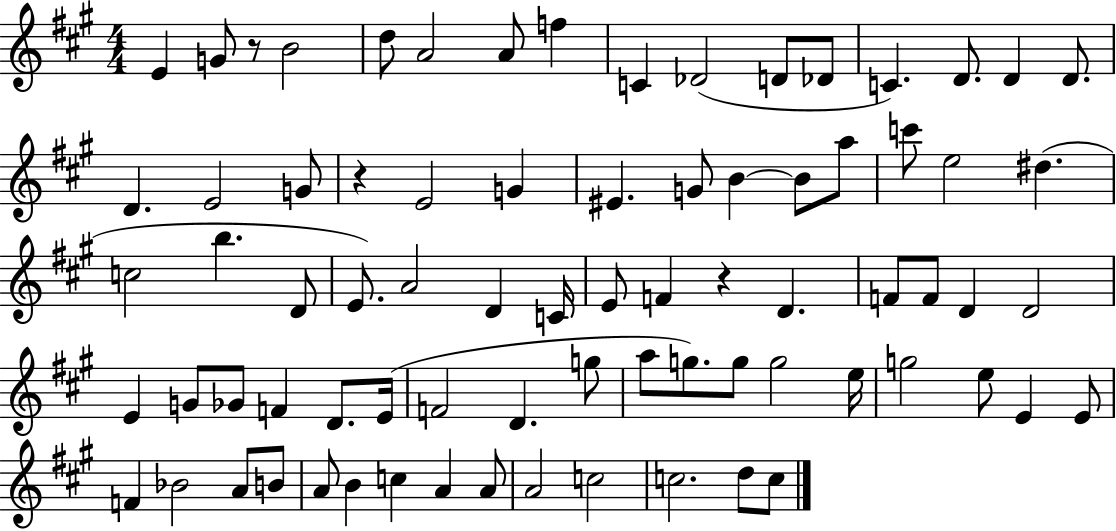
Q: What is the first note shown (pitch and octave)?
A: E4